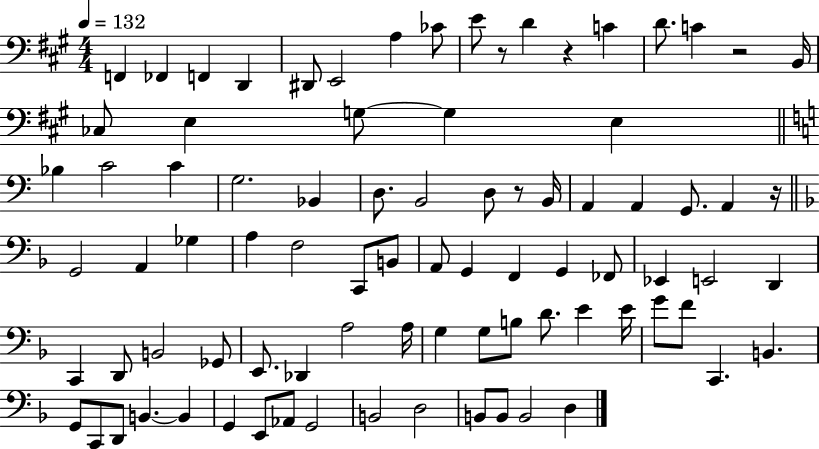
X:1
T:
M:4/4
L:1/8
Q:1/4=132
K:A clef=bass
=F,,2 _F,,2 =F,,2 D,,2 | ^D,, E,,4 A,2 _C | E z D2 z2 =C2 | D3/2 =C2 z4 B,,/2 |
_C, E,2 =G,- =G,2 E,2 ||
K:C clef=bass
_B,2 C4 C2 | G,6 _B,,2 | D,3/2 B,,4 D, z B,,/2 | A,,2 A,,2 G,,3/2 A,,2 z/2 ||
K:Dm clef=bass
G,,4 A,,2 _G,2 | A,2 F,4 C,, =B,, | A,, G,,2 F,,2 G,,2 _F,, | _E,,2 =E,,4 D,,2 |
C,,2 D,, =B,,4 _G,, | E,,3/2 _D,,2 A,4 A,/2 | G,2 G, =B, D3/2 E2 E/2 | G F C,,3 =B,,3 |
G,, C,, D,, =B,,3- =B,,2 | G,,2 E,, _A,, G,,4 | =B,,4 D,4 | =B,, =B,, =B,,4 D,2 |]